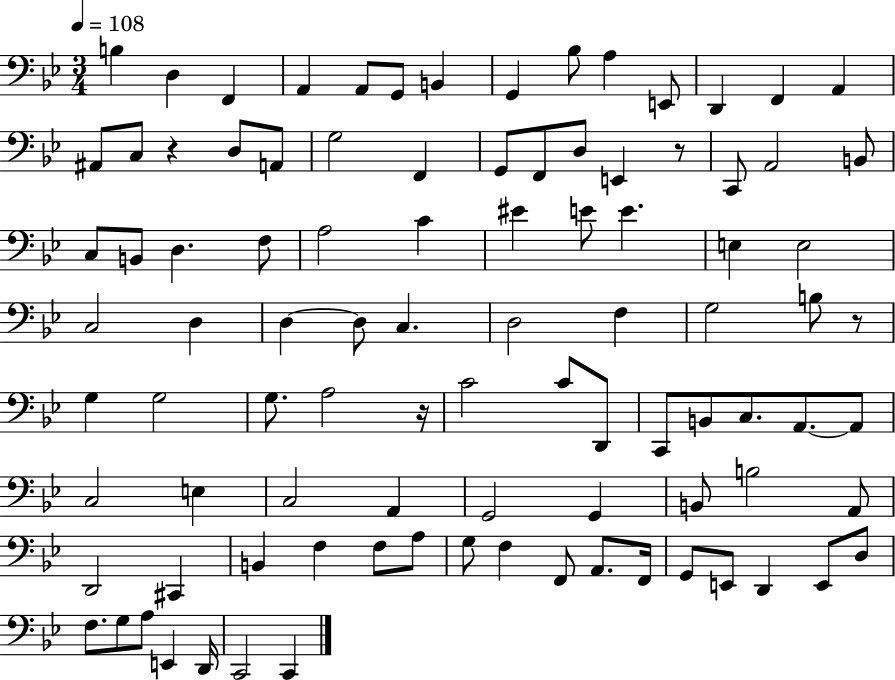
X:1
T:
M:3/4
L:1/8
Q:1/4=108
K:Bb clef=bass
=B,2 D,2 F,,2 | A,,2 A,, G,, =B,,2 | G,,2 B, A,2 =E,, | D,,2 F,,2 A,,2 |
^A,, C, z2 D, =A,, | G,4 F,,2 | G,, F,, D, =E,,2 z | C,, A,,4 =B,, |
C, =B,, D,3 F, | A,4 C2 | ^E2 =E =E3 | =E,2 =E,4 |
C,4 D,2 | D,2- D, C,3 | D,4 F,2 | G,4 =B, z |
G,2 G,4 | G,3/2 A,4 z/2 | C4 C D,, | C,, =B,, C,3/2 A,,3/2- A,, |
C,4 =E,2 | C,4 A,,2 | G,,4 G,,2 | =B,, =B,4 A,, |
D,,4 ^C,,2 | =B,,2 F,2 F, A, | G, F,2 F,, A,,3/2 F,,/2 | G,, =E,, D,,2 =E,, D, |
F,3/2 G, A, =E,,2 D,,/2 | C,,4 C,,2 |]